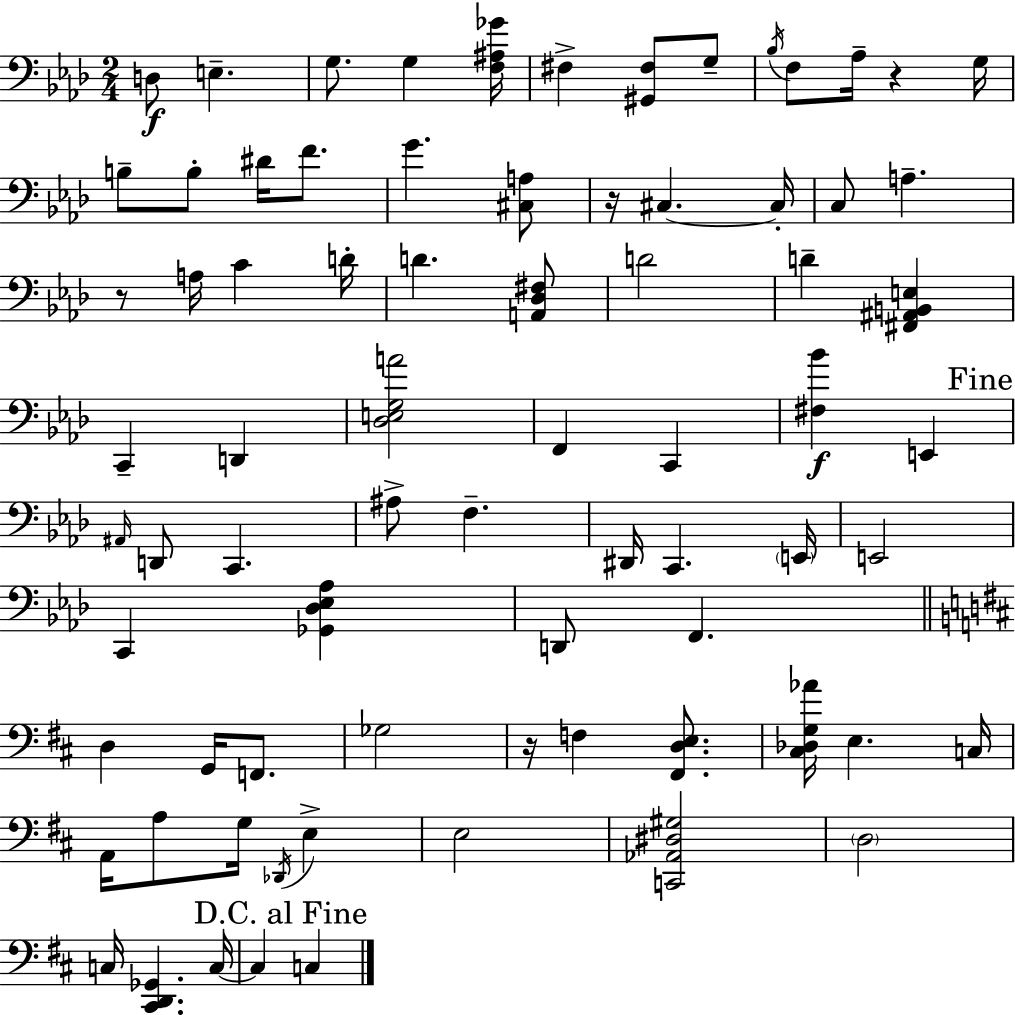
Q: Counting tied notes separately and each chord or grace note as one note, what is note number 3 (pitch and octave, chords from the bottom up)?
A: G3